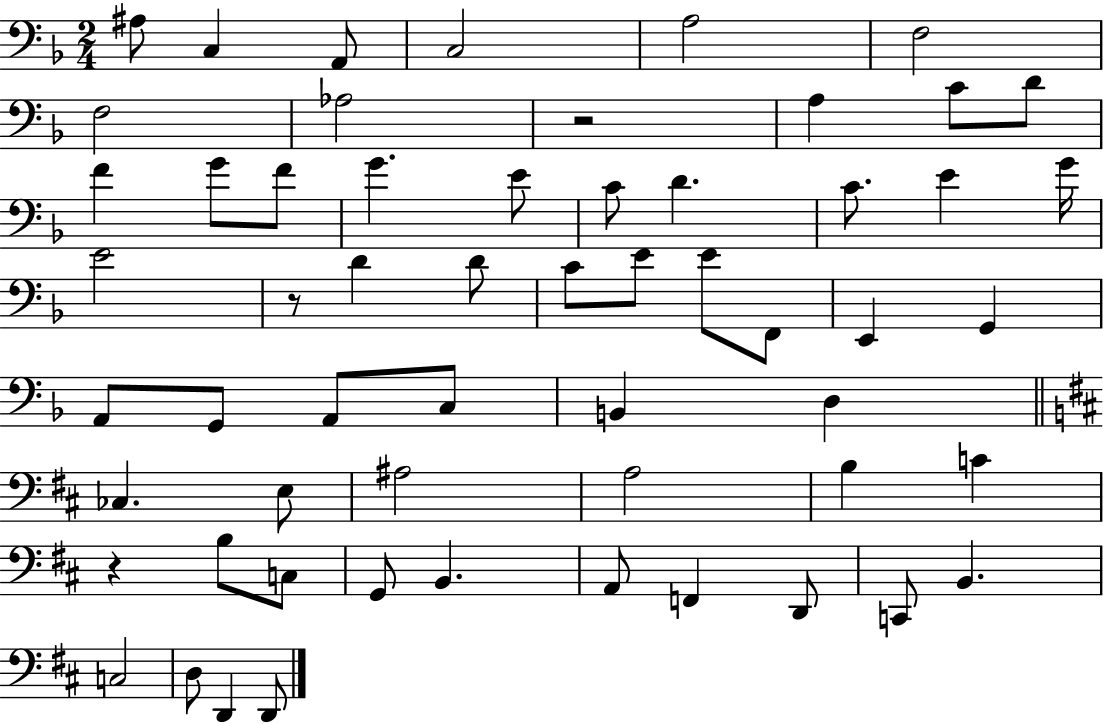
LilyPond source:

{
  \clef bass
  \numericTimeSignature
  \time 2/4
  \key f \major
  ais8 c4 a,8 | c2 | a2 | f2 | \break f2 | aes2 | r2 | a4 c'8 d'8 | \break f'4 g'8 f'8 | g'4. e'8 | c'8 d'4. | c'8. e'4 g'16 | \break e'2 | r8 d'4 d'8 | c'8 e'8 e'8 f,8 | e,4 g,4 | \break a,8 g,8 a,8 c8 | b,4 d4 | \bar "||" \break \key b \minor ces4. e8 | ais2 | a2 | b4 c'4 | \break r4 b8 c8 | g,8 b,4. | a,8 f,4 d,8 | c,8 b,4. | \break c2 | d8 d,4 d,8 | \bar "|."
}